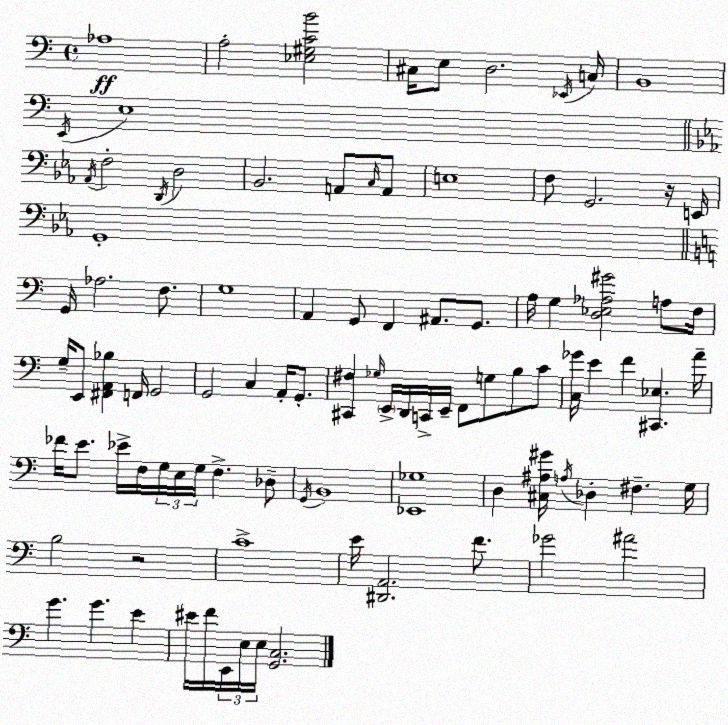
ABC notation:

X:1
T:
M:C
L:1/8
K:C clef=bass
!ff!_A,8 | .A,4 [_E,^G,CB]4 | ^C,/2 E, D,6 {/_E,,/2} =C,/2 | B,,8 |
{/E,,/2} E,8 ||
K:Cm clef=bass
{/A,,/2} .F,4 {/D,,/2} D,4 | B,,6 =A,, {C,/2} =A,, | =E,8 | F, G,,6 z/2 =E,,/2 |
.G,,8 ||
K:Am clef=bass
G,,/2 _A,6 F,3/2 | G,8 | A,,2 G,, F,,2 ^A,,3/2 G,,3/2 | A,/2 G,2 [D,_E,_A,^G]4 =A, F,/2 |
!tenuto!G,/2 E,, [^F,,A,,_B,]2 =F,,/2 G,,4 | G,,4 C,2 .A,,/2 .G,,3/2 | [^C,,^F,]2 {_G,/2} !accent!E,,/2 D,,/2 !accent!=C,,/2 !tenuto!E,,/2 =F,, =G, B, =C | [C,_G]/2 E2 F2 [^C,,_E,]3 !tenuto!A/2 |
_F/2 E3/2 !accent!_E/2 =F,/2 (3G,/2 =E,/2 G,/2 !accent!=F,3 !tenuto!_D, | {/G,,/2} B,,8 | [_E,,_G,]8 | D,2 [^C,^A,^G]/2 {/=A,/2} ._D,2 !tenuto!^F,3 =G,/2 |
B,4 z4 | !accent!C8 | E/2 [^D,,A,,]6 F3/2 | _G4 ^A4 |
G3 G3 E2 | ^E/2 F/2 (3=E,,/2 =E,/2 =E,/2 [G,,C,]6 |]